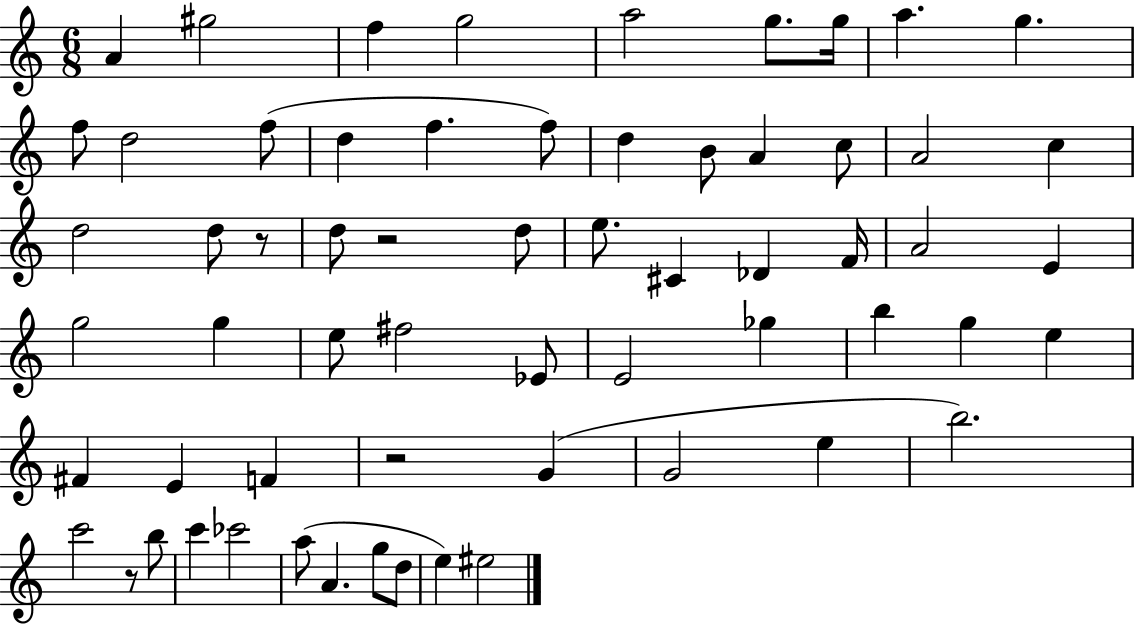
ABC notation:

X:1
T:
M:6/8
L:1/8
K:C
A2 ^g4 | f2 g4 | a4 g3/2 g/2 | a3 g3 |
f d4 (f | d2 f3 f) | d2 B A2 c | A4 c2 |
d4 d z | d z4 d | e3/2 ^C2 _D2 F/2 | A4 E2 |
g4 g2 | e ^f4 _E | E4 _g2 | b2 g2 e2 |
^F2 E2 =F2 | z4 (G2 | G4 e2 | b6) |
c'4 z b | c'2 _c'4 | (a A3 g d | e2) ^e4 |]